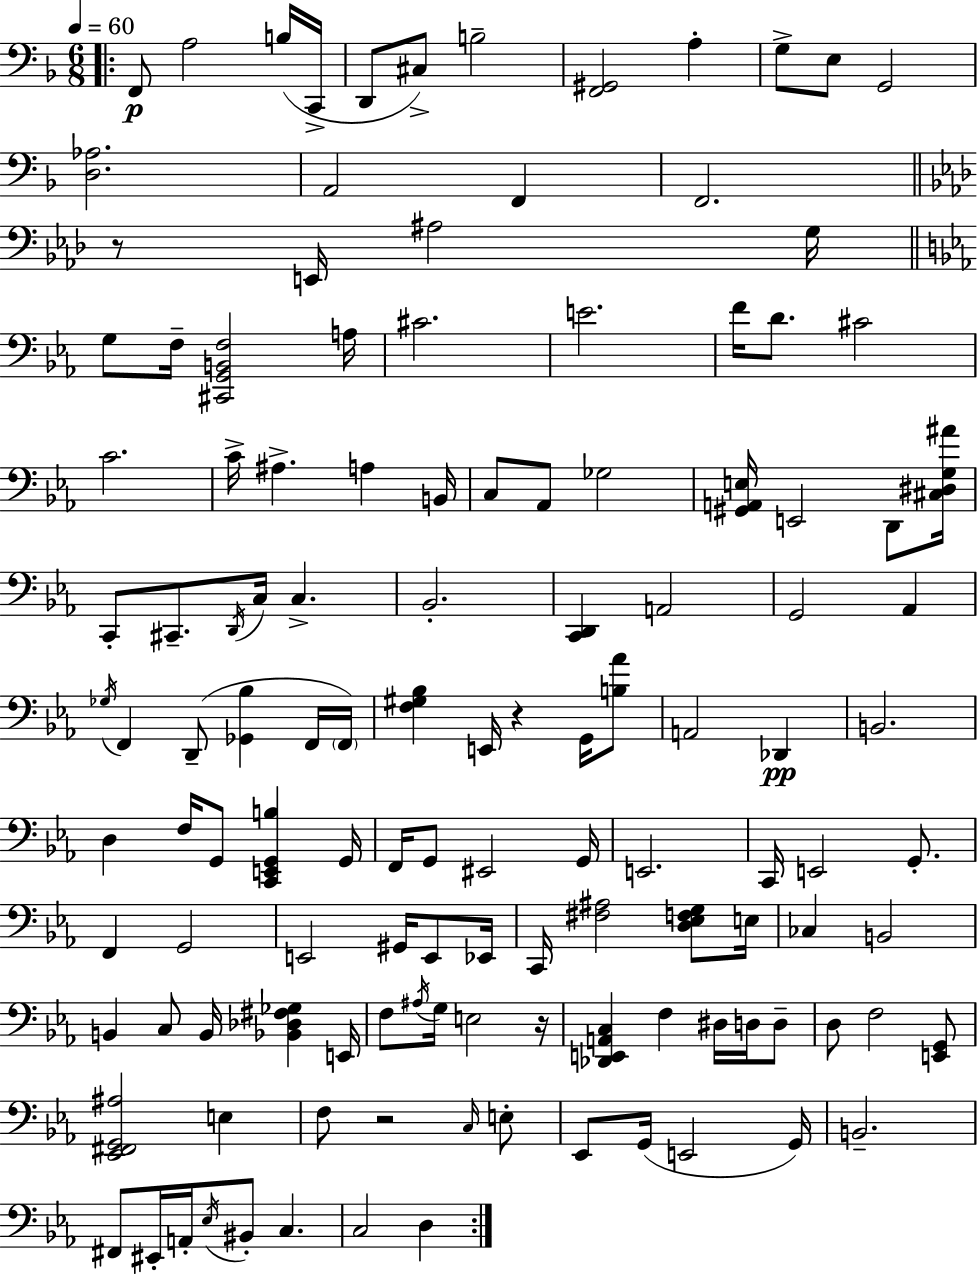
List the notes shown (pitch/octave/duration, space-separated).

F2/e A3/h B3/s C2/s D2/e C#3/e B3/h [F2,G#2]/h A3/q G3/e E3/e G2/h [D3,Ab3]/h. A2/h F2/q F2/h. R/e E2/s A#3/h G3/s G3/e F3/s [C#2,G2,B2,F3]/h A3/s C#4/h. E4/h. F4/s D4/e. C#4/h C4/h. C4/s A#3/q. A3/q B2/s C3/e Ab2/e Gb3/h [G#2,A2,E3]/s E2/h D2/e [C#3,D#3,G3,A#4]/s C2/e C#2/e. {D2/s} C3/s C3/q. Bb2/h. [C2,D2]/q A2/h G2/h Ab2/q {Gb3/s} F2/q D2/e [Gb2,Bb3]/q F2/s F2/s [F3,G#3,Bb3]/q E2/s R/q G2/s [B3,Ab4]/e A2/h Db2/q B2/h. D3/q F3/s G2/e [C2,E2,G2,B3]/q G2/s F2/s G2/e E#2/h G2/s E2/h. C2/s E2/h G2/e. F2/q G2/h E2/h G#2/s E2/e Eb2/s C2/s [F#3,A#3]/h [D3,Eb3,F3,G3]/e E3/s Cb3/q B2/h B2/q C3/e B2/s [Bb2,Db3,F#3,Gb3]/q E2/s F3/e {A#3/s} G3/s E3/h R/s [Db2,E2,A2,C3]/q F3/q D#3/s D3/s D3/e D3/e F3/h [E2,G2]/e [Eb2,F#2,G2,A#3]/h E3/q F3/e R/h {C3/s} E3/e Eb2/e G2/s E2/h G2/s B2/h. F#2/e E#2/s A2/s {Eb3/s} B#2/e C3/q. C3/h D3/q